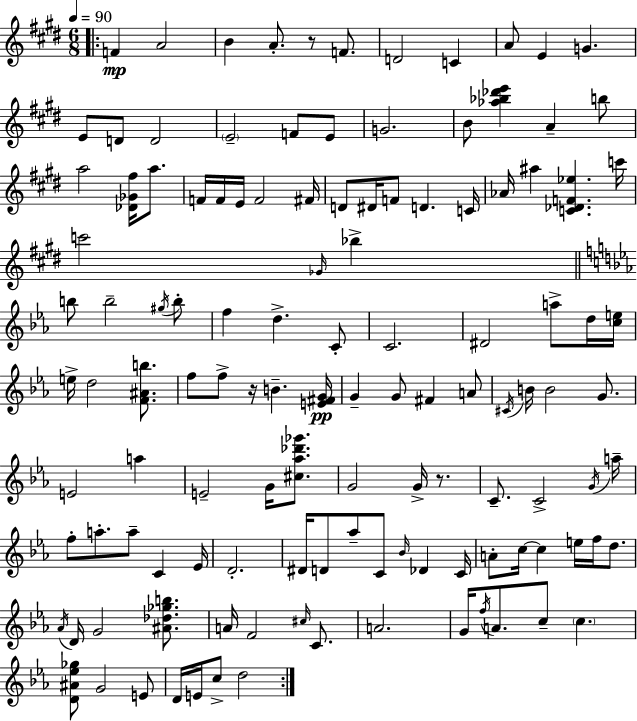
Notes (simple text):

F4/q A4/h B4/q A4/e. R/e F4/e. D4/h C4/q A4/e E4/q G4/q. E4/e D4/e D4/h E4/h F4/e E4/e G4/h. B4/e [Ab5,Bb5,Db6,E6]/q A4/q B5/e A5/h [Db4,Gb4,F#5]/s A5/e. F4/s F4/s E4/s F4/h F#4/s D4/e D#4/s F4/e D4/q. C4/s Ab4/s A#5/q [C4,Db4,F4,Eb5]/q. C6/s C6/h {Gb4/s} Bb5/q B5/e B5/h {G#5/s} B5/e F5/q D5/q. C4/e C4/h. D#4/h A5/e D5/s [C5,E5]/s E5/s D5/h [F4,A#4,B5]/e. F5/e F5/e R/s B4/q. [E4,F#4,G4]/s G4/q G4/e F#4/q A4/e {C#4/s} B4/s B4/h G4/e. E4/h A5/q E4/h G4/s [C#5,Ab5,Db6,Gb6]/e. G4/h G4/s R/e. C4/e. C4/h {G4/s} A5/s F5/e A5/e. A5/e C4/q Eb4/s D4/h. D#4/s D4/e Ab5/e C4/e {Bb4/s} Db4/q C4/s A4/e C5/s C5/q E5/s F5/s D5/e. {Ab4/s} D4/s G4/h [A#4,Db5,Gb5,B5]/e. A4/s F4/h {C#5/s} C4/e. A4/h. G4/s {F5/s} A4/e. C5/e C5/q. [D4,A#4,Eb5,Gb5]/e G4/h E4/e D4/s E4/s C5/e D5/h